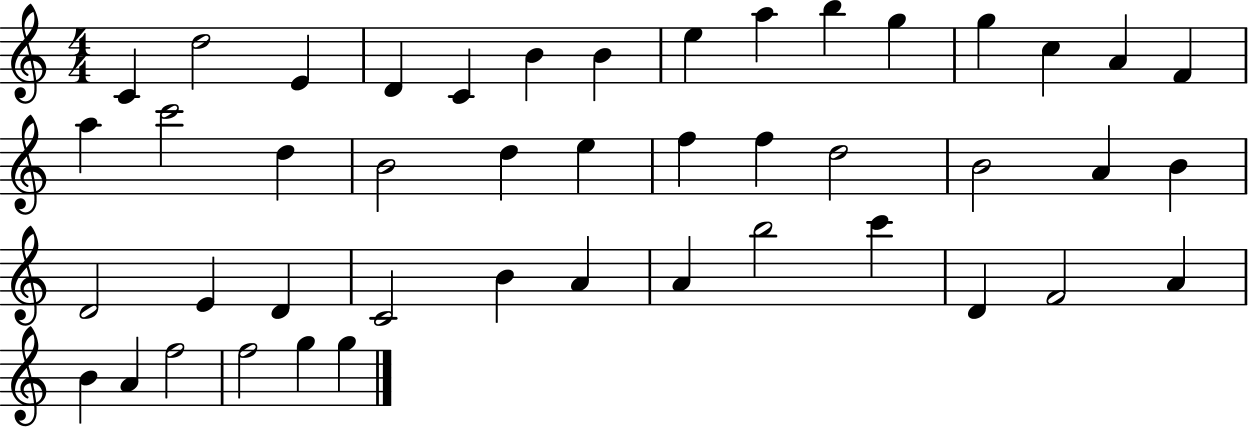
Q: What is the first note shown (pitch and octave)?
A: C4